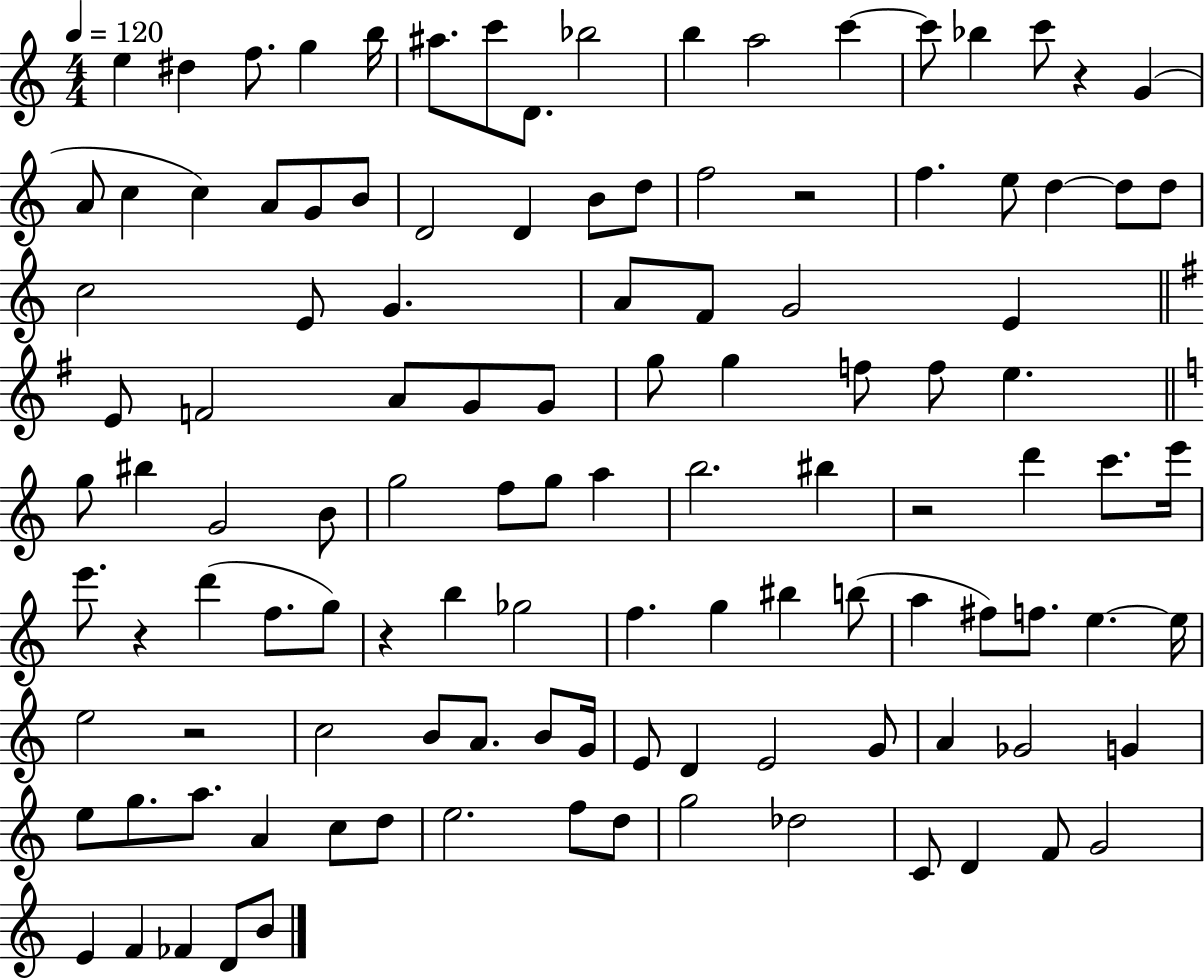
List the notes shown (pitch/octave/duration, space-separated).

E5/q D#5/q F5/e. G5/q B5/s A#5/e. C6/e D4/e. Bb5/h B5/q A5/h C6/q C6/e Bb5/q C6/e R/q G4/q A4/e C5/q C5/q A4/e G4/e B4/e D4/h D4/q B4/e D5/e F5/h R/h F5/q. E5/e D5/q D5/e D5/e C5/h E4/e G4/q. A4/e F4/e G4/h E4/q E4/e F4/h A4/e G4/e G4/e G5/e G5/q F5/e F5/e E5/q. G5/e B#5/q G4/h B4/e G5/h F5/e G5/e A5/q B5/h. B#5/q R/h D6/q C6/e. E6/s E6/e. R/q D6/q F5/e. G5/e R/q B5/q Gb5/h F5/q. G5/q B#5/q B5/e A5/q F#5/e F5/e. E5/q. E5/s E5/h R/h C5/h B4/e A4/e. B4/e G4/s E4/e D4/q E4/h G4/e A4/q Gb4/h G4/q E5/e G5/e. A5/e. A4/q C5/e D5/e E5/h. F5/e D5/e G5/h Db5/h C4/e D4/q F4/e G4/h E4/q F4/q Fb4/q D4/e B4/e